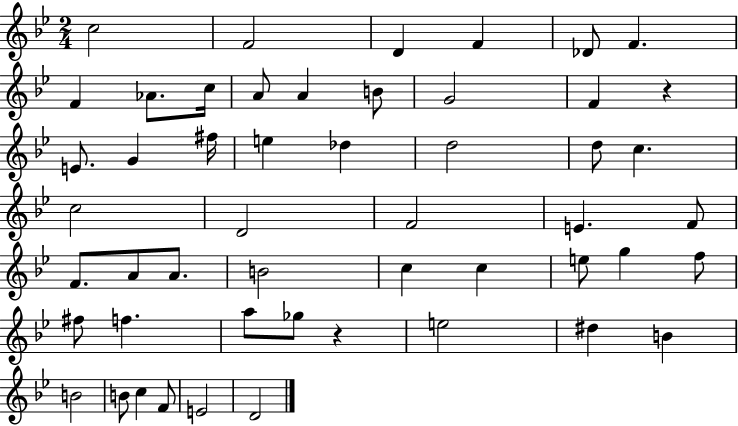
{
  \clef treble
  \numericTimeSignature
  \time 2/4
  \key bes \major
  c''2 | f'2 | d'4 f'4 | des'8 f'4. | \break f'4 aes'8. c''16 | a'8 a'4 b'8 | g'2 | f'4 r4 | \break e'8. g'4 fis''16 | e''4 des''4 | d''2 | d''8 c''4. | \break c''2 | d'2 | f'2 | e'4. f'8 | \break f'8. a'8 a'8. | b'2 | c''4 c''4 | e''8 g''4 f''8 | \break fis''8 f''4. | a''8 ges''8 r4 | e''2 | dis''4 b'4 | \break b'2 | b'8 c''4 f'8 | e'2 | d'2 | \break \bar "|."
}